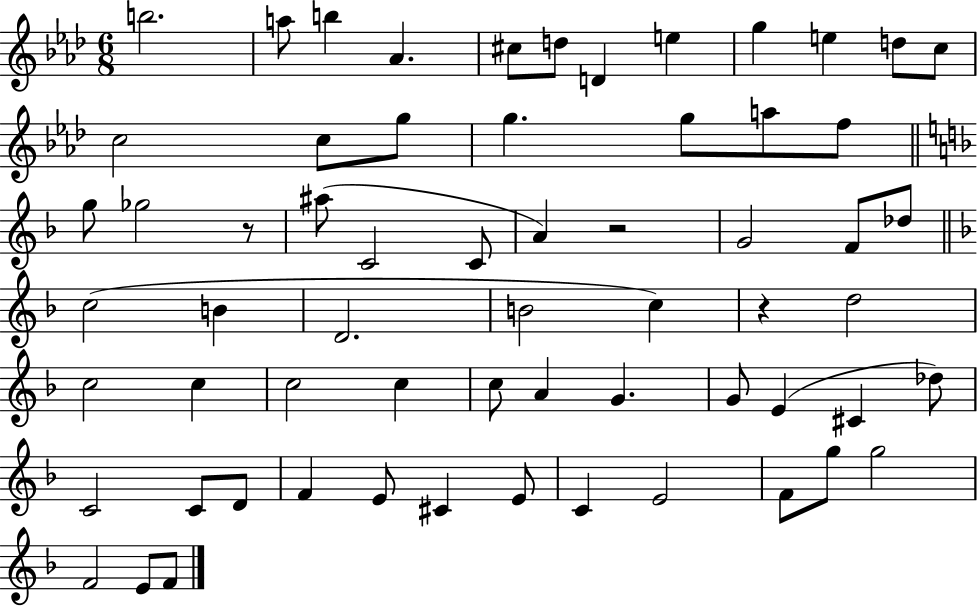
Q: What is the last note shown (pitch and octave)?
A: F4